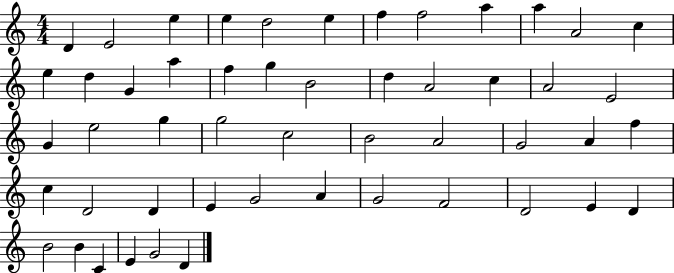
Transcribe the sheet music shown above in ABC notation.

X:1
T:
M:4/4
L:1/8
K:C
D2 E4 e2 | e2 d4 e2 | f2 f4 a2 | a2 A4 c2 |
e2 d2 G2 a2 | f2 g2 B4 | d2 A4 c2 | A4 E4 |
G2 e4 g2 | g4 c4 | B4 A4 | G4 A2 f2 |
c2 D4 D2 | E2 G4 A2 | G4 F4 | D4 E2 D2 |
B4 B2 C2 | E2 G4 D2 |]